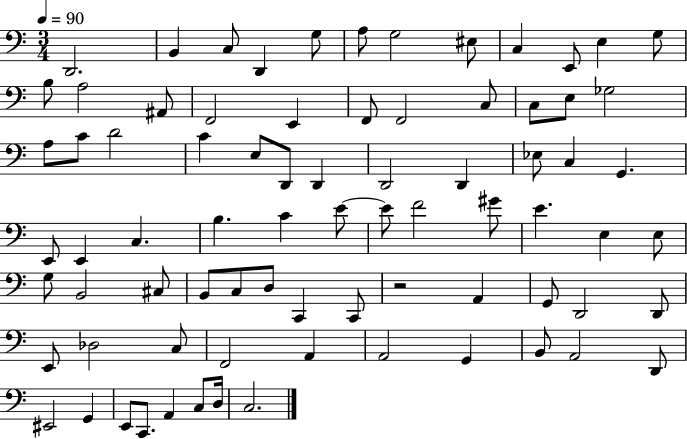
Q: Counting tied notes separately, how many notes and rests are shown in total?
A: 78